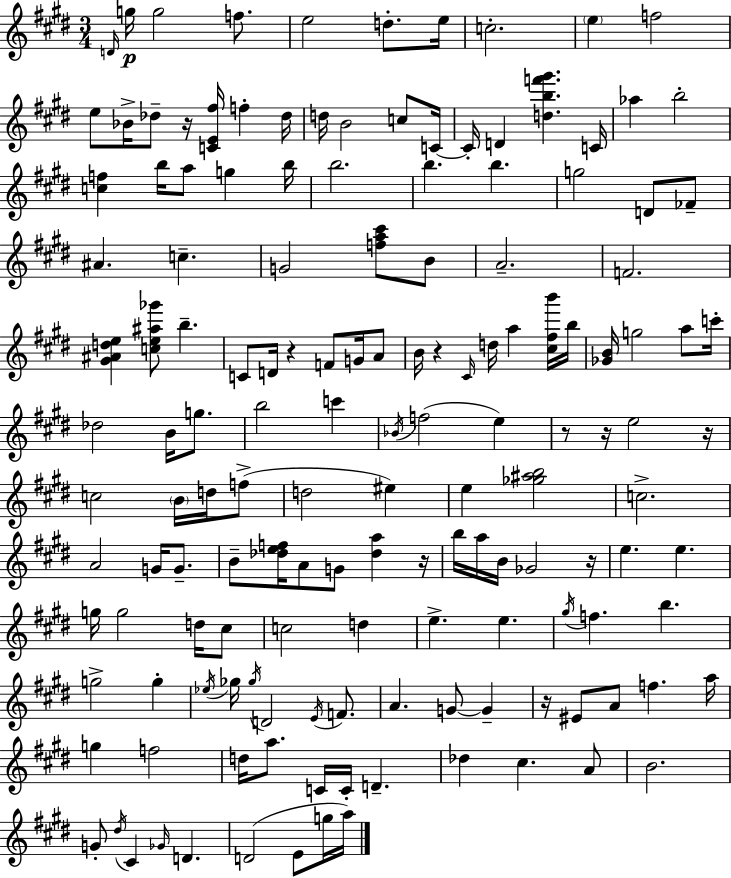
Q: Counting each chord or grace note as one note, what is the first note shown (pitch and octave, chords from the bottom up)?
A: D4